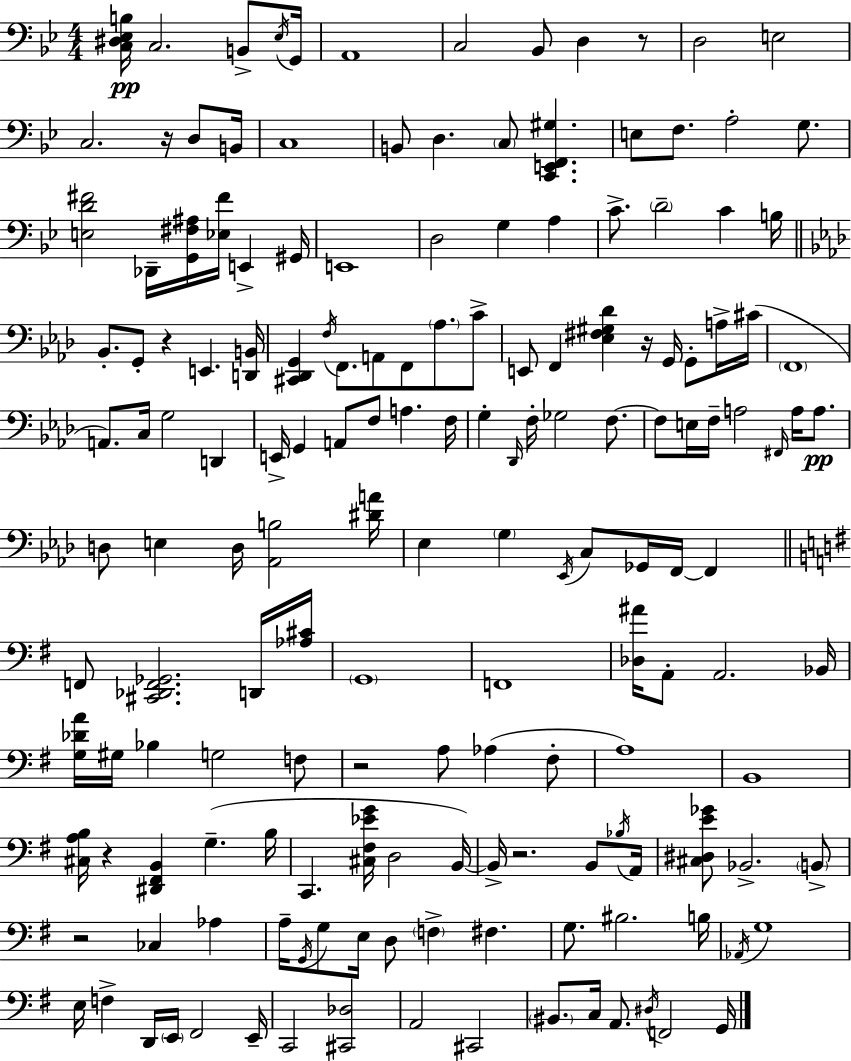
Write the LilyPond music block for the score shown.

{
  \clef bass
  \numericTimeSignature
  \time 4/4
  \key g \minor
  <c dis ees b>16\pp c2. b,8-> \acciaccatura { ees16 } g,16 | a,1 | c2 bes,8 d4 r8 | d2 e2 | \break c2. r16 d8 b,16 | c1 | b,8 d4. \parenthesize c8 <c, e, f, gis>4. | e8 f8. a2-. g8. | \break <e d' fis'>2 des,16-- <g, fis ais>16 <ees fis'>16 e,4-> gis,16 | e,1 | d2 g4 a4 | c'8.-> \parenthesize d'2-- c'4 b16 | \break \bar "||" \break \key aes \major bes,8.-. g,8-. r4 e,4. <d, b,>16 | <cis, des, g,>4 \acciaccatura { f16 } f,8. a,8 f,8 \parenthesize aes8. c'8-> | e,8 f,4 <ees fis gis des'>4 r16 g,16 g,8-. a16-> cis'16( | \parenthesize f,1 | \break a,8.) c16 g2 d,4 | e,16-> g,4 a,8 f8 a4. f16 | g4-. \grace { des,16 } f16-. ges2 f8.~ | f8 e16 f16-- a2 \grace { fis,16 } a16 a8.\pp | \break d8 e4 d16 <aes, b>2 <dis' a'>16 | ees4 \parenthesize g4 \acciaccatura { ees,16 } c8 ges,16 f,16~ f,4 | \bar "||" \break \key g \major f,8 <cis, des, f, ges,>2. d,16 <aes cis'>16 | \parenthesize g,1 | f,1 | <des ais'>16 a,8-. a,2. bes,16 | \break <g des' a'>16 gis16 bes4 g2 f8 | r2 a8 aes4( fis8-. | a1) | b,1 | \break <cis a b>16 r4 <dis, fis, b,>4 g4.--( b16 | c,4. <cis fis ees' g'>16 d2 b,16~) | b,16-> r2. b,8 \acciaccatura { bes16 } a,16 | <cis dis e' ges'>8 bes,2.-> \parenthesize b,8-> | \break r2 ces4 aes4 | a16-- \acciaccatura { g,16 } g8 e16 d8 \parenthesize f4-> fis4. | g8. bis2. b16 | \acciaccatura { aes,16 } g1 | \break e16 f4-> d,16 \parenthesize e,16 fis,2 e,16-- | c,2 <cis, des>2 | a,2 cis,2 | \parenthesize bis,8. c16 a,8. \acciaccatura { dis16 } f,2 g,16 | \break \bar "|."
}